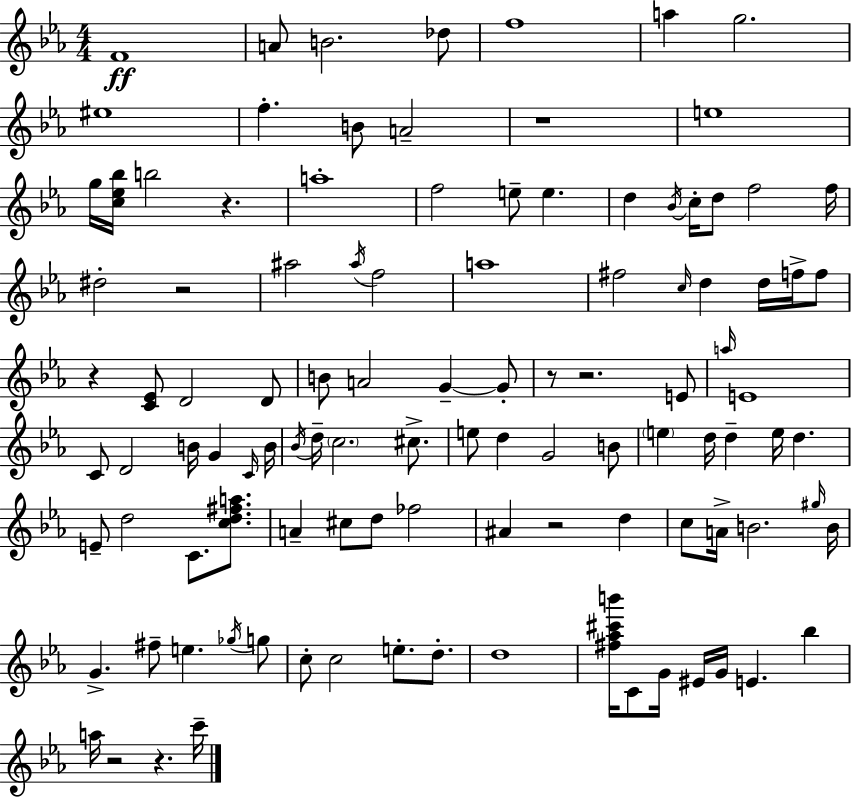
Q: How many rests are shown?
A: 9